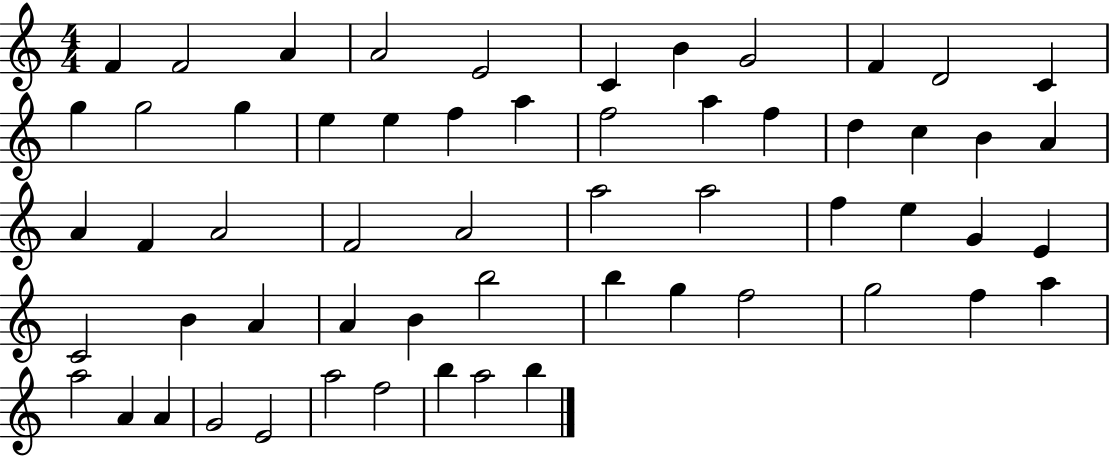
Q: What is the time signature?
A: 4/4